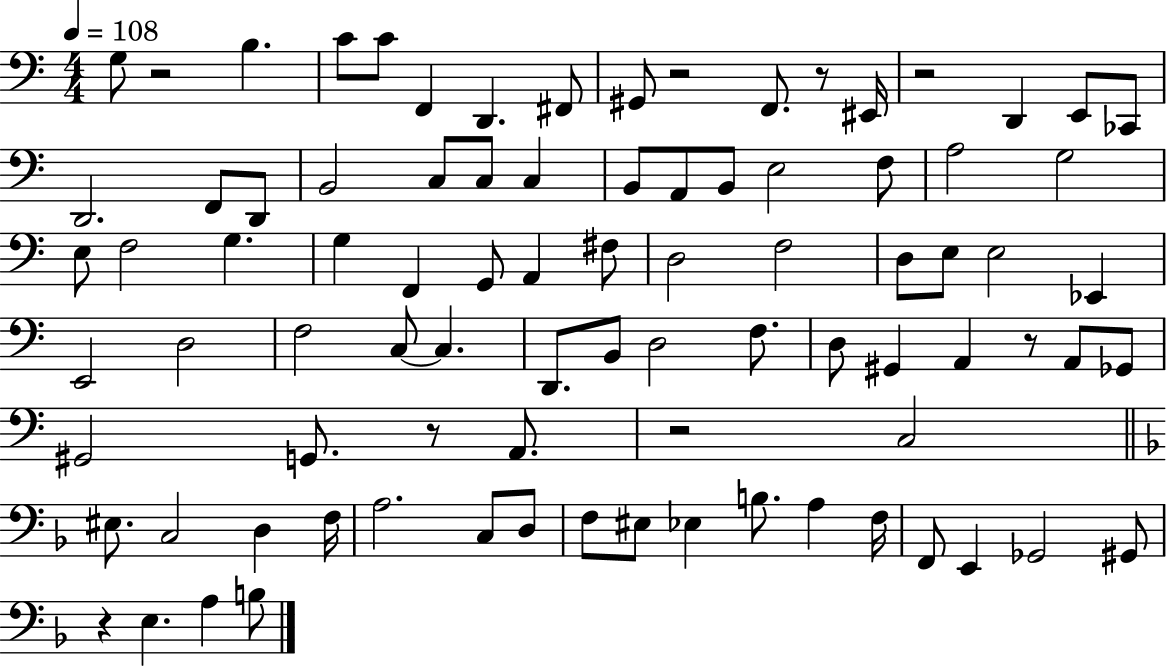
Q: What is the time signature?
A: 4/4